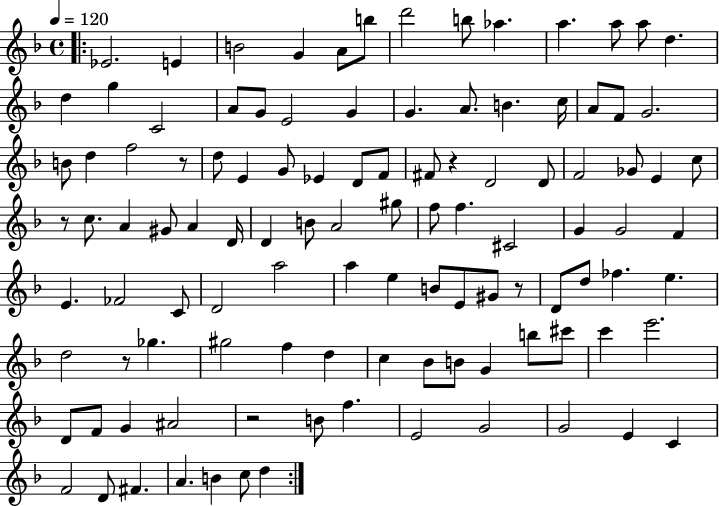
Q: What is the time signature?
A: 4/4